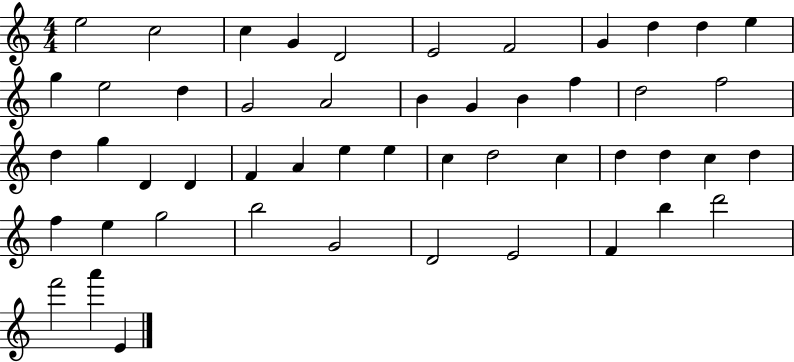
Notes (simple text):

E5/h C5/h C5/q G4/q D4/h E4/h F4/h G4/q D5/q D5/q E5/q G5/q E5/h D5/q G4/h A4/h B4/q G4/q B4/q F5/q D5/h F5/h D5/q G5/q D4/q D4/q F4/q A4/q E5/q E5/q C5/q D5/h C5/q D5/q D5/q C5/q D5/q F5/q E5/q G5/h B5/h G4/h D4/h E4/h F4/q B5/q D6/h F6/h A6/q E4/q